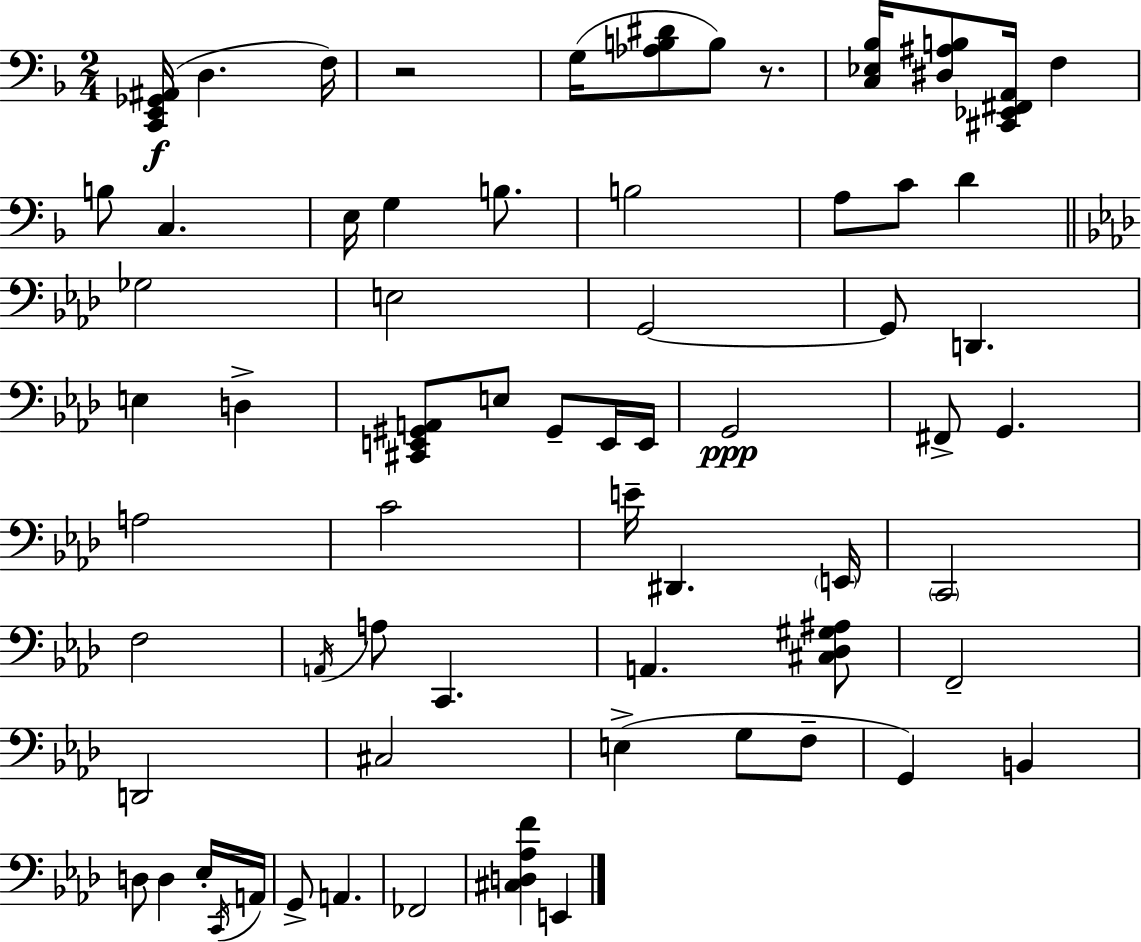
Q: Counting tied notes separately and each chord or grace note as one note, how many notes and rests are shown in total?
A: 66